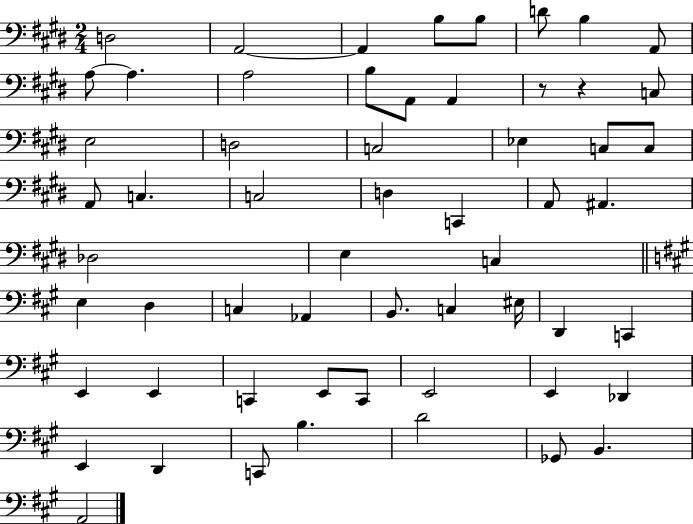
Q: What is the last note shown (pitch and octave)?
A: A2